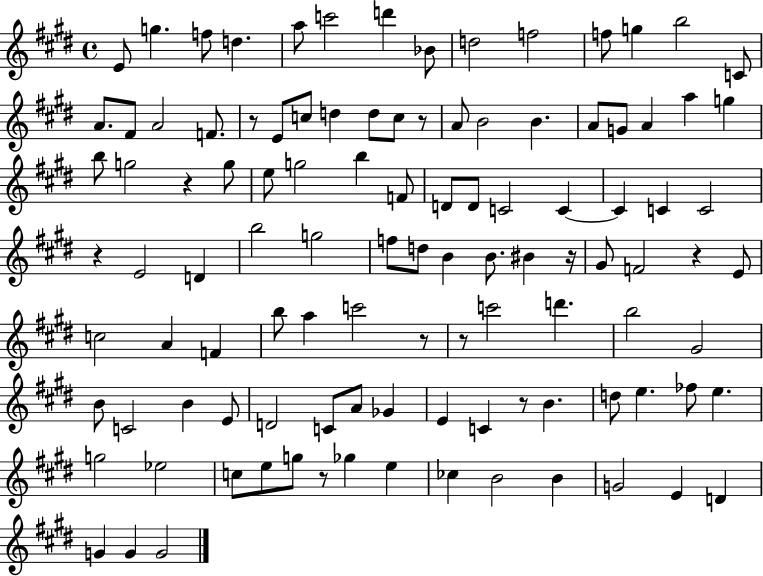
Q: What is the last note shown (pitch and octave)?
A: G4